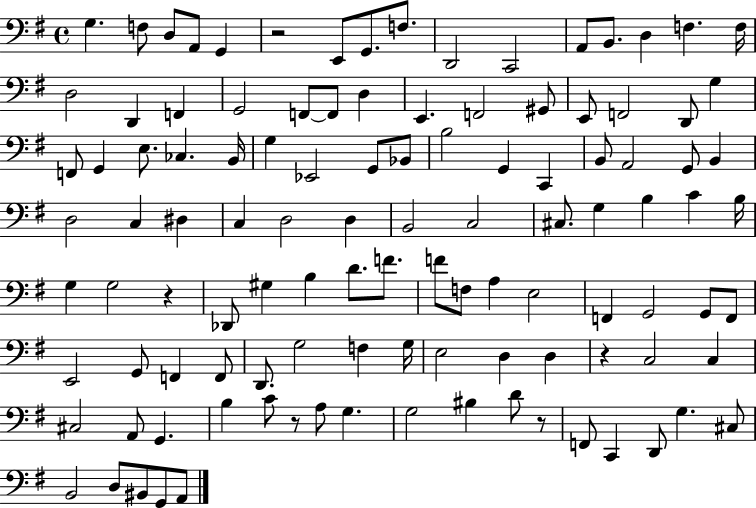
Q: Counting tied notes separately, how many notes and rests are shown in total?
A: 111